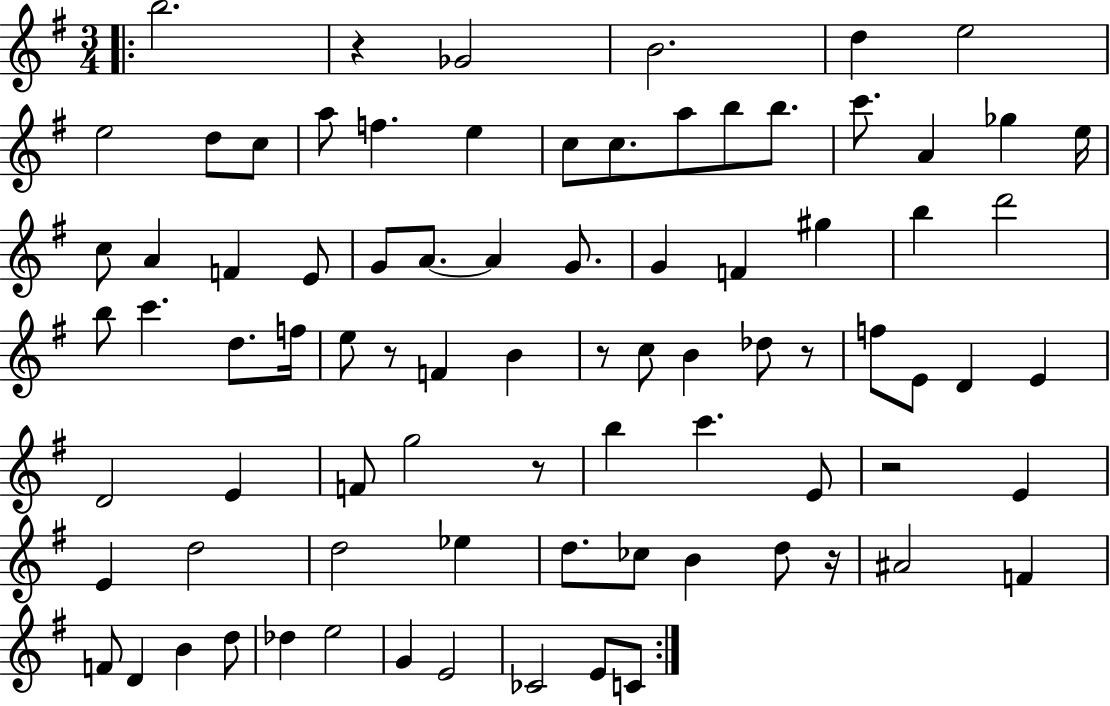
X:1
T:
M:3/4
L:1/8
K:G
|: b6 | z2 _G4 | B6 | d2 e4 |
e4 d c | a =f3 e2 | c c3/2 a b b3/2 | c'3/2 A2 _g2 e/2 |
c A2 =F2 E | G A3/2- A2 G3/2 | G2 =F2 ^g2 | b2 d'4 |
b c'3 d3/2 =f/2 | e z =F2 B2 | z c B2 _d z | =f E D2 E2 |
D4 E2 | =F g4 z | b2 c'3 E | z4 E2 |
E2 d4 | d4 _e2 | d3/2 _c B2 d z/2 | ^A4 =F2 |
=F D2 B2 d | _d2 e4 | G2 E4 | _C4 E =C :|